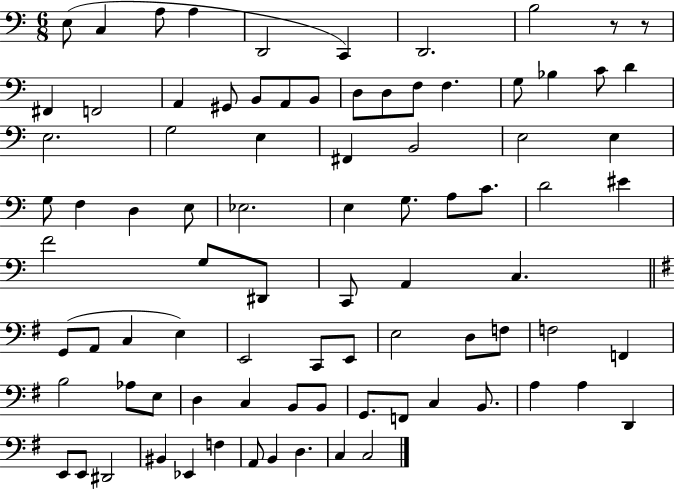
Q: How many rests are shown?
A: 2